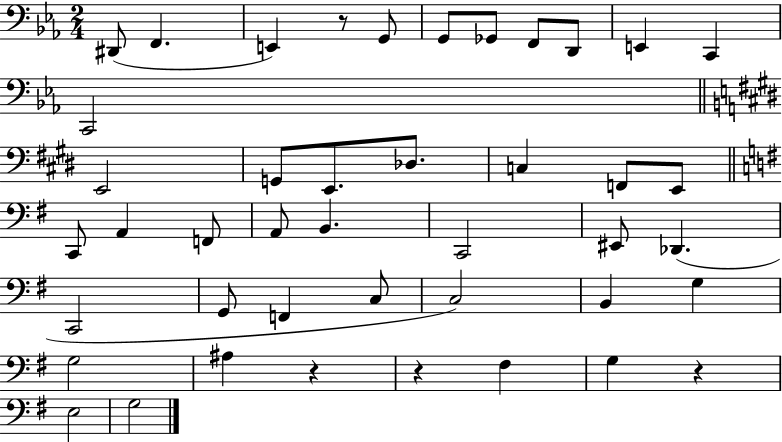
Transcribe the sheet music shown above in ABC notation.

X:1
T:
M:2/4
L:1/8
K:Eb clef=bass
(^D,, F,,3 | =E,,2) z G,, | G,, _G,, F,, D,, | =E,,2 C,,2 |
C,,4 ||
K:E clef=bass
E,,4 | =G,, E,,3/2 _D,3/2 | =C,2 =F,, E,, ||
K:G clef=bass
C,, A,,2 =F,, | A,, B,,3 | C,,4 | ^E,, (_D,,3 |
C,,4 | G,, =F,,2 C, | C,4) | B,,2 G,2 |
G,4 | ^A,2 z2 | z2 F,2 | G,2 z2 |
E,4 | G,4 |]